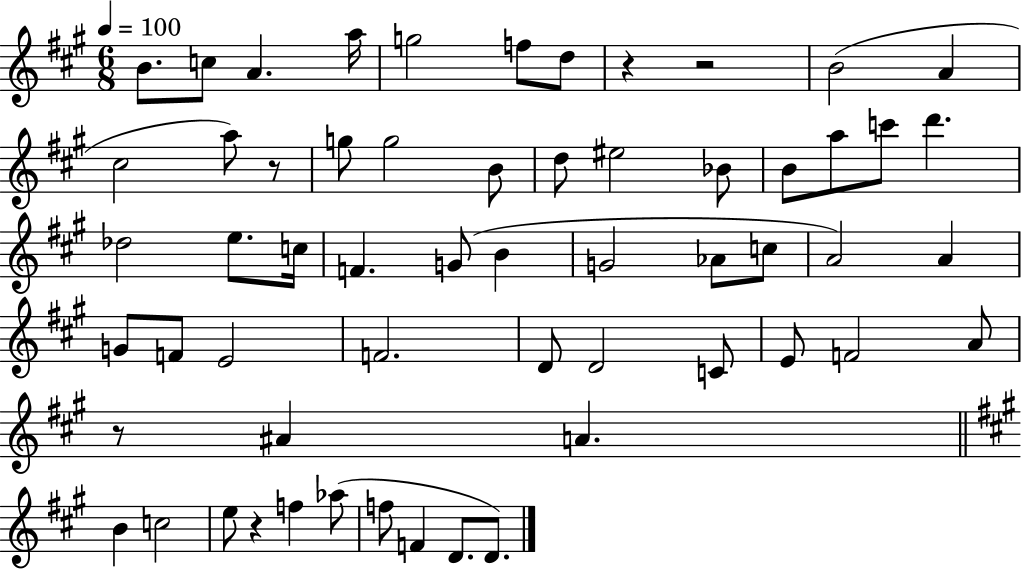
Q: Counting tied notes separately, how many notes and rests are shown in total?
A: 58